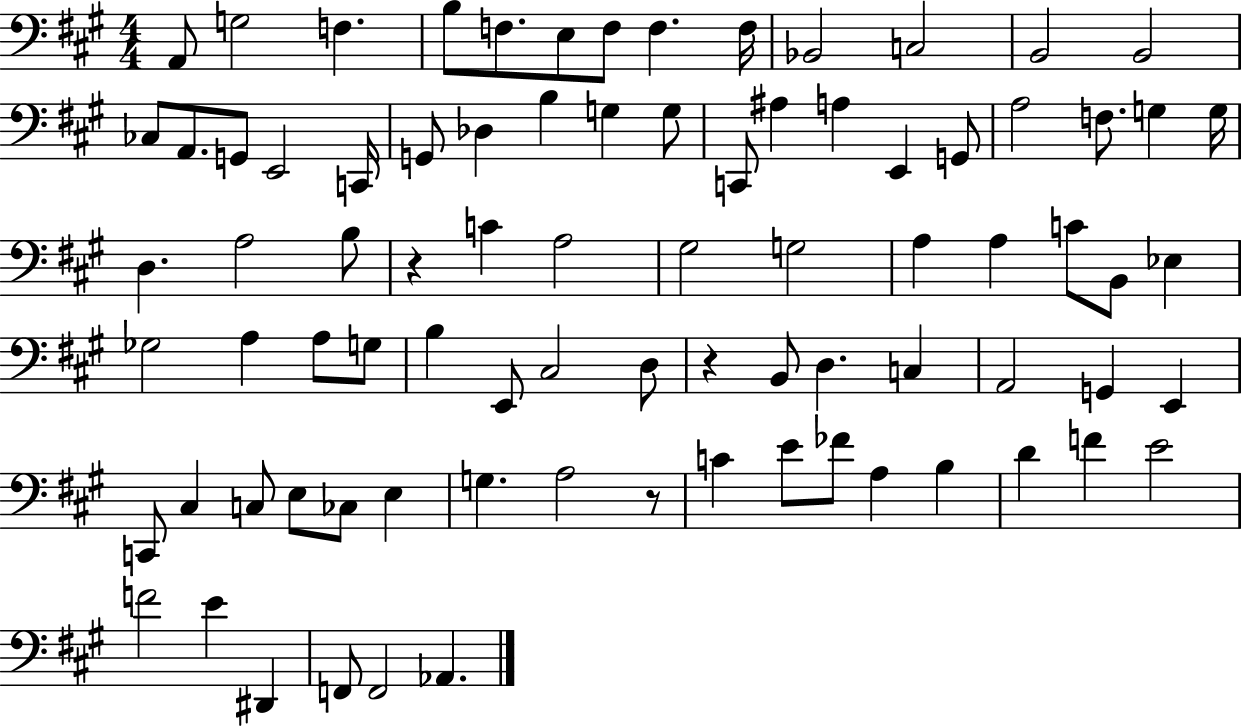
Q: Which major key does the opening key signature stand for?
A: A major